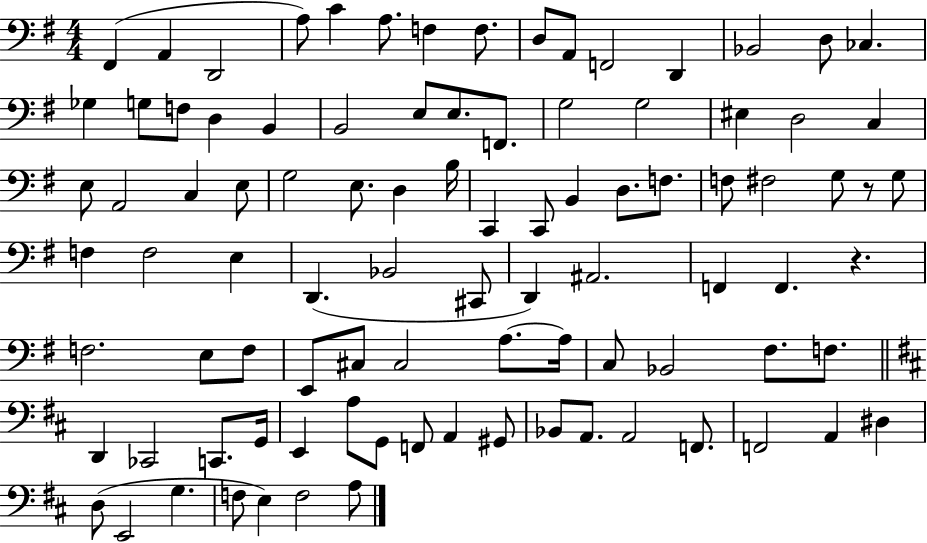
{
  \clef bass
  \numericTimeSignature
  \time 4/4
  \key g \major
  fis,4( a,4 d,2 | a8) c'4 a8. f4 f8. | d8 a,8 f,2 d,4 | bes,2 d8 ces4. | \break ges4 g8 f8 d4 b,4 | b,2 e8 e8. f,8. | g2 g2 | eis4 d2 c4 | \break e8 a,2 c4 e8 | g2 e8. d4 b16 | c,4 c,8 b,4 d8. f8. | f8 fis2 g8 r8 g8 | \break f4 f2 e4 | d,4.( bes,2 cis,8 | d,4) ais,2. | f,4 f,4. r4. | \break f2. e8 f8 | e,8 cis8 cis2 a8.~ a16 | c8 bes,2 fis8. f8. | \bar "||" \break \key d \major d,4 ces,2 c,8. g,16 | e,4 a8 g,8 f,8 a,4 gis,8 | bes,8 a,8. a,2 f,8. | f,2 a,4 dis4 | \break d8( e,2 g4. | f8 e4) f2 a8 | \bar "|."
}